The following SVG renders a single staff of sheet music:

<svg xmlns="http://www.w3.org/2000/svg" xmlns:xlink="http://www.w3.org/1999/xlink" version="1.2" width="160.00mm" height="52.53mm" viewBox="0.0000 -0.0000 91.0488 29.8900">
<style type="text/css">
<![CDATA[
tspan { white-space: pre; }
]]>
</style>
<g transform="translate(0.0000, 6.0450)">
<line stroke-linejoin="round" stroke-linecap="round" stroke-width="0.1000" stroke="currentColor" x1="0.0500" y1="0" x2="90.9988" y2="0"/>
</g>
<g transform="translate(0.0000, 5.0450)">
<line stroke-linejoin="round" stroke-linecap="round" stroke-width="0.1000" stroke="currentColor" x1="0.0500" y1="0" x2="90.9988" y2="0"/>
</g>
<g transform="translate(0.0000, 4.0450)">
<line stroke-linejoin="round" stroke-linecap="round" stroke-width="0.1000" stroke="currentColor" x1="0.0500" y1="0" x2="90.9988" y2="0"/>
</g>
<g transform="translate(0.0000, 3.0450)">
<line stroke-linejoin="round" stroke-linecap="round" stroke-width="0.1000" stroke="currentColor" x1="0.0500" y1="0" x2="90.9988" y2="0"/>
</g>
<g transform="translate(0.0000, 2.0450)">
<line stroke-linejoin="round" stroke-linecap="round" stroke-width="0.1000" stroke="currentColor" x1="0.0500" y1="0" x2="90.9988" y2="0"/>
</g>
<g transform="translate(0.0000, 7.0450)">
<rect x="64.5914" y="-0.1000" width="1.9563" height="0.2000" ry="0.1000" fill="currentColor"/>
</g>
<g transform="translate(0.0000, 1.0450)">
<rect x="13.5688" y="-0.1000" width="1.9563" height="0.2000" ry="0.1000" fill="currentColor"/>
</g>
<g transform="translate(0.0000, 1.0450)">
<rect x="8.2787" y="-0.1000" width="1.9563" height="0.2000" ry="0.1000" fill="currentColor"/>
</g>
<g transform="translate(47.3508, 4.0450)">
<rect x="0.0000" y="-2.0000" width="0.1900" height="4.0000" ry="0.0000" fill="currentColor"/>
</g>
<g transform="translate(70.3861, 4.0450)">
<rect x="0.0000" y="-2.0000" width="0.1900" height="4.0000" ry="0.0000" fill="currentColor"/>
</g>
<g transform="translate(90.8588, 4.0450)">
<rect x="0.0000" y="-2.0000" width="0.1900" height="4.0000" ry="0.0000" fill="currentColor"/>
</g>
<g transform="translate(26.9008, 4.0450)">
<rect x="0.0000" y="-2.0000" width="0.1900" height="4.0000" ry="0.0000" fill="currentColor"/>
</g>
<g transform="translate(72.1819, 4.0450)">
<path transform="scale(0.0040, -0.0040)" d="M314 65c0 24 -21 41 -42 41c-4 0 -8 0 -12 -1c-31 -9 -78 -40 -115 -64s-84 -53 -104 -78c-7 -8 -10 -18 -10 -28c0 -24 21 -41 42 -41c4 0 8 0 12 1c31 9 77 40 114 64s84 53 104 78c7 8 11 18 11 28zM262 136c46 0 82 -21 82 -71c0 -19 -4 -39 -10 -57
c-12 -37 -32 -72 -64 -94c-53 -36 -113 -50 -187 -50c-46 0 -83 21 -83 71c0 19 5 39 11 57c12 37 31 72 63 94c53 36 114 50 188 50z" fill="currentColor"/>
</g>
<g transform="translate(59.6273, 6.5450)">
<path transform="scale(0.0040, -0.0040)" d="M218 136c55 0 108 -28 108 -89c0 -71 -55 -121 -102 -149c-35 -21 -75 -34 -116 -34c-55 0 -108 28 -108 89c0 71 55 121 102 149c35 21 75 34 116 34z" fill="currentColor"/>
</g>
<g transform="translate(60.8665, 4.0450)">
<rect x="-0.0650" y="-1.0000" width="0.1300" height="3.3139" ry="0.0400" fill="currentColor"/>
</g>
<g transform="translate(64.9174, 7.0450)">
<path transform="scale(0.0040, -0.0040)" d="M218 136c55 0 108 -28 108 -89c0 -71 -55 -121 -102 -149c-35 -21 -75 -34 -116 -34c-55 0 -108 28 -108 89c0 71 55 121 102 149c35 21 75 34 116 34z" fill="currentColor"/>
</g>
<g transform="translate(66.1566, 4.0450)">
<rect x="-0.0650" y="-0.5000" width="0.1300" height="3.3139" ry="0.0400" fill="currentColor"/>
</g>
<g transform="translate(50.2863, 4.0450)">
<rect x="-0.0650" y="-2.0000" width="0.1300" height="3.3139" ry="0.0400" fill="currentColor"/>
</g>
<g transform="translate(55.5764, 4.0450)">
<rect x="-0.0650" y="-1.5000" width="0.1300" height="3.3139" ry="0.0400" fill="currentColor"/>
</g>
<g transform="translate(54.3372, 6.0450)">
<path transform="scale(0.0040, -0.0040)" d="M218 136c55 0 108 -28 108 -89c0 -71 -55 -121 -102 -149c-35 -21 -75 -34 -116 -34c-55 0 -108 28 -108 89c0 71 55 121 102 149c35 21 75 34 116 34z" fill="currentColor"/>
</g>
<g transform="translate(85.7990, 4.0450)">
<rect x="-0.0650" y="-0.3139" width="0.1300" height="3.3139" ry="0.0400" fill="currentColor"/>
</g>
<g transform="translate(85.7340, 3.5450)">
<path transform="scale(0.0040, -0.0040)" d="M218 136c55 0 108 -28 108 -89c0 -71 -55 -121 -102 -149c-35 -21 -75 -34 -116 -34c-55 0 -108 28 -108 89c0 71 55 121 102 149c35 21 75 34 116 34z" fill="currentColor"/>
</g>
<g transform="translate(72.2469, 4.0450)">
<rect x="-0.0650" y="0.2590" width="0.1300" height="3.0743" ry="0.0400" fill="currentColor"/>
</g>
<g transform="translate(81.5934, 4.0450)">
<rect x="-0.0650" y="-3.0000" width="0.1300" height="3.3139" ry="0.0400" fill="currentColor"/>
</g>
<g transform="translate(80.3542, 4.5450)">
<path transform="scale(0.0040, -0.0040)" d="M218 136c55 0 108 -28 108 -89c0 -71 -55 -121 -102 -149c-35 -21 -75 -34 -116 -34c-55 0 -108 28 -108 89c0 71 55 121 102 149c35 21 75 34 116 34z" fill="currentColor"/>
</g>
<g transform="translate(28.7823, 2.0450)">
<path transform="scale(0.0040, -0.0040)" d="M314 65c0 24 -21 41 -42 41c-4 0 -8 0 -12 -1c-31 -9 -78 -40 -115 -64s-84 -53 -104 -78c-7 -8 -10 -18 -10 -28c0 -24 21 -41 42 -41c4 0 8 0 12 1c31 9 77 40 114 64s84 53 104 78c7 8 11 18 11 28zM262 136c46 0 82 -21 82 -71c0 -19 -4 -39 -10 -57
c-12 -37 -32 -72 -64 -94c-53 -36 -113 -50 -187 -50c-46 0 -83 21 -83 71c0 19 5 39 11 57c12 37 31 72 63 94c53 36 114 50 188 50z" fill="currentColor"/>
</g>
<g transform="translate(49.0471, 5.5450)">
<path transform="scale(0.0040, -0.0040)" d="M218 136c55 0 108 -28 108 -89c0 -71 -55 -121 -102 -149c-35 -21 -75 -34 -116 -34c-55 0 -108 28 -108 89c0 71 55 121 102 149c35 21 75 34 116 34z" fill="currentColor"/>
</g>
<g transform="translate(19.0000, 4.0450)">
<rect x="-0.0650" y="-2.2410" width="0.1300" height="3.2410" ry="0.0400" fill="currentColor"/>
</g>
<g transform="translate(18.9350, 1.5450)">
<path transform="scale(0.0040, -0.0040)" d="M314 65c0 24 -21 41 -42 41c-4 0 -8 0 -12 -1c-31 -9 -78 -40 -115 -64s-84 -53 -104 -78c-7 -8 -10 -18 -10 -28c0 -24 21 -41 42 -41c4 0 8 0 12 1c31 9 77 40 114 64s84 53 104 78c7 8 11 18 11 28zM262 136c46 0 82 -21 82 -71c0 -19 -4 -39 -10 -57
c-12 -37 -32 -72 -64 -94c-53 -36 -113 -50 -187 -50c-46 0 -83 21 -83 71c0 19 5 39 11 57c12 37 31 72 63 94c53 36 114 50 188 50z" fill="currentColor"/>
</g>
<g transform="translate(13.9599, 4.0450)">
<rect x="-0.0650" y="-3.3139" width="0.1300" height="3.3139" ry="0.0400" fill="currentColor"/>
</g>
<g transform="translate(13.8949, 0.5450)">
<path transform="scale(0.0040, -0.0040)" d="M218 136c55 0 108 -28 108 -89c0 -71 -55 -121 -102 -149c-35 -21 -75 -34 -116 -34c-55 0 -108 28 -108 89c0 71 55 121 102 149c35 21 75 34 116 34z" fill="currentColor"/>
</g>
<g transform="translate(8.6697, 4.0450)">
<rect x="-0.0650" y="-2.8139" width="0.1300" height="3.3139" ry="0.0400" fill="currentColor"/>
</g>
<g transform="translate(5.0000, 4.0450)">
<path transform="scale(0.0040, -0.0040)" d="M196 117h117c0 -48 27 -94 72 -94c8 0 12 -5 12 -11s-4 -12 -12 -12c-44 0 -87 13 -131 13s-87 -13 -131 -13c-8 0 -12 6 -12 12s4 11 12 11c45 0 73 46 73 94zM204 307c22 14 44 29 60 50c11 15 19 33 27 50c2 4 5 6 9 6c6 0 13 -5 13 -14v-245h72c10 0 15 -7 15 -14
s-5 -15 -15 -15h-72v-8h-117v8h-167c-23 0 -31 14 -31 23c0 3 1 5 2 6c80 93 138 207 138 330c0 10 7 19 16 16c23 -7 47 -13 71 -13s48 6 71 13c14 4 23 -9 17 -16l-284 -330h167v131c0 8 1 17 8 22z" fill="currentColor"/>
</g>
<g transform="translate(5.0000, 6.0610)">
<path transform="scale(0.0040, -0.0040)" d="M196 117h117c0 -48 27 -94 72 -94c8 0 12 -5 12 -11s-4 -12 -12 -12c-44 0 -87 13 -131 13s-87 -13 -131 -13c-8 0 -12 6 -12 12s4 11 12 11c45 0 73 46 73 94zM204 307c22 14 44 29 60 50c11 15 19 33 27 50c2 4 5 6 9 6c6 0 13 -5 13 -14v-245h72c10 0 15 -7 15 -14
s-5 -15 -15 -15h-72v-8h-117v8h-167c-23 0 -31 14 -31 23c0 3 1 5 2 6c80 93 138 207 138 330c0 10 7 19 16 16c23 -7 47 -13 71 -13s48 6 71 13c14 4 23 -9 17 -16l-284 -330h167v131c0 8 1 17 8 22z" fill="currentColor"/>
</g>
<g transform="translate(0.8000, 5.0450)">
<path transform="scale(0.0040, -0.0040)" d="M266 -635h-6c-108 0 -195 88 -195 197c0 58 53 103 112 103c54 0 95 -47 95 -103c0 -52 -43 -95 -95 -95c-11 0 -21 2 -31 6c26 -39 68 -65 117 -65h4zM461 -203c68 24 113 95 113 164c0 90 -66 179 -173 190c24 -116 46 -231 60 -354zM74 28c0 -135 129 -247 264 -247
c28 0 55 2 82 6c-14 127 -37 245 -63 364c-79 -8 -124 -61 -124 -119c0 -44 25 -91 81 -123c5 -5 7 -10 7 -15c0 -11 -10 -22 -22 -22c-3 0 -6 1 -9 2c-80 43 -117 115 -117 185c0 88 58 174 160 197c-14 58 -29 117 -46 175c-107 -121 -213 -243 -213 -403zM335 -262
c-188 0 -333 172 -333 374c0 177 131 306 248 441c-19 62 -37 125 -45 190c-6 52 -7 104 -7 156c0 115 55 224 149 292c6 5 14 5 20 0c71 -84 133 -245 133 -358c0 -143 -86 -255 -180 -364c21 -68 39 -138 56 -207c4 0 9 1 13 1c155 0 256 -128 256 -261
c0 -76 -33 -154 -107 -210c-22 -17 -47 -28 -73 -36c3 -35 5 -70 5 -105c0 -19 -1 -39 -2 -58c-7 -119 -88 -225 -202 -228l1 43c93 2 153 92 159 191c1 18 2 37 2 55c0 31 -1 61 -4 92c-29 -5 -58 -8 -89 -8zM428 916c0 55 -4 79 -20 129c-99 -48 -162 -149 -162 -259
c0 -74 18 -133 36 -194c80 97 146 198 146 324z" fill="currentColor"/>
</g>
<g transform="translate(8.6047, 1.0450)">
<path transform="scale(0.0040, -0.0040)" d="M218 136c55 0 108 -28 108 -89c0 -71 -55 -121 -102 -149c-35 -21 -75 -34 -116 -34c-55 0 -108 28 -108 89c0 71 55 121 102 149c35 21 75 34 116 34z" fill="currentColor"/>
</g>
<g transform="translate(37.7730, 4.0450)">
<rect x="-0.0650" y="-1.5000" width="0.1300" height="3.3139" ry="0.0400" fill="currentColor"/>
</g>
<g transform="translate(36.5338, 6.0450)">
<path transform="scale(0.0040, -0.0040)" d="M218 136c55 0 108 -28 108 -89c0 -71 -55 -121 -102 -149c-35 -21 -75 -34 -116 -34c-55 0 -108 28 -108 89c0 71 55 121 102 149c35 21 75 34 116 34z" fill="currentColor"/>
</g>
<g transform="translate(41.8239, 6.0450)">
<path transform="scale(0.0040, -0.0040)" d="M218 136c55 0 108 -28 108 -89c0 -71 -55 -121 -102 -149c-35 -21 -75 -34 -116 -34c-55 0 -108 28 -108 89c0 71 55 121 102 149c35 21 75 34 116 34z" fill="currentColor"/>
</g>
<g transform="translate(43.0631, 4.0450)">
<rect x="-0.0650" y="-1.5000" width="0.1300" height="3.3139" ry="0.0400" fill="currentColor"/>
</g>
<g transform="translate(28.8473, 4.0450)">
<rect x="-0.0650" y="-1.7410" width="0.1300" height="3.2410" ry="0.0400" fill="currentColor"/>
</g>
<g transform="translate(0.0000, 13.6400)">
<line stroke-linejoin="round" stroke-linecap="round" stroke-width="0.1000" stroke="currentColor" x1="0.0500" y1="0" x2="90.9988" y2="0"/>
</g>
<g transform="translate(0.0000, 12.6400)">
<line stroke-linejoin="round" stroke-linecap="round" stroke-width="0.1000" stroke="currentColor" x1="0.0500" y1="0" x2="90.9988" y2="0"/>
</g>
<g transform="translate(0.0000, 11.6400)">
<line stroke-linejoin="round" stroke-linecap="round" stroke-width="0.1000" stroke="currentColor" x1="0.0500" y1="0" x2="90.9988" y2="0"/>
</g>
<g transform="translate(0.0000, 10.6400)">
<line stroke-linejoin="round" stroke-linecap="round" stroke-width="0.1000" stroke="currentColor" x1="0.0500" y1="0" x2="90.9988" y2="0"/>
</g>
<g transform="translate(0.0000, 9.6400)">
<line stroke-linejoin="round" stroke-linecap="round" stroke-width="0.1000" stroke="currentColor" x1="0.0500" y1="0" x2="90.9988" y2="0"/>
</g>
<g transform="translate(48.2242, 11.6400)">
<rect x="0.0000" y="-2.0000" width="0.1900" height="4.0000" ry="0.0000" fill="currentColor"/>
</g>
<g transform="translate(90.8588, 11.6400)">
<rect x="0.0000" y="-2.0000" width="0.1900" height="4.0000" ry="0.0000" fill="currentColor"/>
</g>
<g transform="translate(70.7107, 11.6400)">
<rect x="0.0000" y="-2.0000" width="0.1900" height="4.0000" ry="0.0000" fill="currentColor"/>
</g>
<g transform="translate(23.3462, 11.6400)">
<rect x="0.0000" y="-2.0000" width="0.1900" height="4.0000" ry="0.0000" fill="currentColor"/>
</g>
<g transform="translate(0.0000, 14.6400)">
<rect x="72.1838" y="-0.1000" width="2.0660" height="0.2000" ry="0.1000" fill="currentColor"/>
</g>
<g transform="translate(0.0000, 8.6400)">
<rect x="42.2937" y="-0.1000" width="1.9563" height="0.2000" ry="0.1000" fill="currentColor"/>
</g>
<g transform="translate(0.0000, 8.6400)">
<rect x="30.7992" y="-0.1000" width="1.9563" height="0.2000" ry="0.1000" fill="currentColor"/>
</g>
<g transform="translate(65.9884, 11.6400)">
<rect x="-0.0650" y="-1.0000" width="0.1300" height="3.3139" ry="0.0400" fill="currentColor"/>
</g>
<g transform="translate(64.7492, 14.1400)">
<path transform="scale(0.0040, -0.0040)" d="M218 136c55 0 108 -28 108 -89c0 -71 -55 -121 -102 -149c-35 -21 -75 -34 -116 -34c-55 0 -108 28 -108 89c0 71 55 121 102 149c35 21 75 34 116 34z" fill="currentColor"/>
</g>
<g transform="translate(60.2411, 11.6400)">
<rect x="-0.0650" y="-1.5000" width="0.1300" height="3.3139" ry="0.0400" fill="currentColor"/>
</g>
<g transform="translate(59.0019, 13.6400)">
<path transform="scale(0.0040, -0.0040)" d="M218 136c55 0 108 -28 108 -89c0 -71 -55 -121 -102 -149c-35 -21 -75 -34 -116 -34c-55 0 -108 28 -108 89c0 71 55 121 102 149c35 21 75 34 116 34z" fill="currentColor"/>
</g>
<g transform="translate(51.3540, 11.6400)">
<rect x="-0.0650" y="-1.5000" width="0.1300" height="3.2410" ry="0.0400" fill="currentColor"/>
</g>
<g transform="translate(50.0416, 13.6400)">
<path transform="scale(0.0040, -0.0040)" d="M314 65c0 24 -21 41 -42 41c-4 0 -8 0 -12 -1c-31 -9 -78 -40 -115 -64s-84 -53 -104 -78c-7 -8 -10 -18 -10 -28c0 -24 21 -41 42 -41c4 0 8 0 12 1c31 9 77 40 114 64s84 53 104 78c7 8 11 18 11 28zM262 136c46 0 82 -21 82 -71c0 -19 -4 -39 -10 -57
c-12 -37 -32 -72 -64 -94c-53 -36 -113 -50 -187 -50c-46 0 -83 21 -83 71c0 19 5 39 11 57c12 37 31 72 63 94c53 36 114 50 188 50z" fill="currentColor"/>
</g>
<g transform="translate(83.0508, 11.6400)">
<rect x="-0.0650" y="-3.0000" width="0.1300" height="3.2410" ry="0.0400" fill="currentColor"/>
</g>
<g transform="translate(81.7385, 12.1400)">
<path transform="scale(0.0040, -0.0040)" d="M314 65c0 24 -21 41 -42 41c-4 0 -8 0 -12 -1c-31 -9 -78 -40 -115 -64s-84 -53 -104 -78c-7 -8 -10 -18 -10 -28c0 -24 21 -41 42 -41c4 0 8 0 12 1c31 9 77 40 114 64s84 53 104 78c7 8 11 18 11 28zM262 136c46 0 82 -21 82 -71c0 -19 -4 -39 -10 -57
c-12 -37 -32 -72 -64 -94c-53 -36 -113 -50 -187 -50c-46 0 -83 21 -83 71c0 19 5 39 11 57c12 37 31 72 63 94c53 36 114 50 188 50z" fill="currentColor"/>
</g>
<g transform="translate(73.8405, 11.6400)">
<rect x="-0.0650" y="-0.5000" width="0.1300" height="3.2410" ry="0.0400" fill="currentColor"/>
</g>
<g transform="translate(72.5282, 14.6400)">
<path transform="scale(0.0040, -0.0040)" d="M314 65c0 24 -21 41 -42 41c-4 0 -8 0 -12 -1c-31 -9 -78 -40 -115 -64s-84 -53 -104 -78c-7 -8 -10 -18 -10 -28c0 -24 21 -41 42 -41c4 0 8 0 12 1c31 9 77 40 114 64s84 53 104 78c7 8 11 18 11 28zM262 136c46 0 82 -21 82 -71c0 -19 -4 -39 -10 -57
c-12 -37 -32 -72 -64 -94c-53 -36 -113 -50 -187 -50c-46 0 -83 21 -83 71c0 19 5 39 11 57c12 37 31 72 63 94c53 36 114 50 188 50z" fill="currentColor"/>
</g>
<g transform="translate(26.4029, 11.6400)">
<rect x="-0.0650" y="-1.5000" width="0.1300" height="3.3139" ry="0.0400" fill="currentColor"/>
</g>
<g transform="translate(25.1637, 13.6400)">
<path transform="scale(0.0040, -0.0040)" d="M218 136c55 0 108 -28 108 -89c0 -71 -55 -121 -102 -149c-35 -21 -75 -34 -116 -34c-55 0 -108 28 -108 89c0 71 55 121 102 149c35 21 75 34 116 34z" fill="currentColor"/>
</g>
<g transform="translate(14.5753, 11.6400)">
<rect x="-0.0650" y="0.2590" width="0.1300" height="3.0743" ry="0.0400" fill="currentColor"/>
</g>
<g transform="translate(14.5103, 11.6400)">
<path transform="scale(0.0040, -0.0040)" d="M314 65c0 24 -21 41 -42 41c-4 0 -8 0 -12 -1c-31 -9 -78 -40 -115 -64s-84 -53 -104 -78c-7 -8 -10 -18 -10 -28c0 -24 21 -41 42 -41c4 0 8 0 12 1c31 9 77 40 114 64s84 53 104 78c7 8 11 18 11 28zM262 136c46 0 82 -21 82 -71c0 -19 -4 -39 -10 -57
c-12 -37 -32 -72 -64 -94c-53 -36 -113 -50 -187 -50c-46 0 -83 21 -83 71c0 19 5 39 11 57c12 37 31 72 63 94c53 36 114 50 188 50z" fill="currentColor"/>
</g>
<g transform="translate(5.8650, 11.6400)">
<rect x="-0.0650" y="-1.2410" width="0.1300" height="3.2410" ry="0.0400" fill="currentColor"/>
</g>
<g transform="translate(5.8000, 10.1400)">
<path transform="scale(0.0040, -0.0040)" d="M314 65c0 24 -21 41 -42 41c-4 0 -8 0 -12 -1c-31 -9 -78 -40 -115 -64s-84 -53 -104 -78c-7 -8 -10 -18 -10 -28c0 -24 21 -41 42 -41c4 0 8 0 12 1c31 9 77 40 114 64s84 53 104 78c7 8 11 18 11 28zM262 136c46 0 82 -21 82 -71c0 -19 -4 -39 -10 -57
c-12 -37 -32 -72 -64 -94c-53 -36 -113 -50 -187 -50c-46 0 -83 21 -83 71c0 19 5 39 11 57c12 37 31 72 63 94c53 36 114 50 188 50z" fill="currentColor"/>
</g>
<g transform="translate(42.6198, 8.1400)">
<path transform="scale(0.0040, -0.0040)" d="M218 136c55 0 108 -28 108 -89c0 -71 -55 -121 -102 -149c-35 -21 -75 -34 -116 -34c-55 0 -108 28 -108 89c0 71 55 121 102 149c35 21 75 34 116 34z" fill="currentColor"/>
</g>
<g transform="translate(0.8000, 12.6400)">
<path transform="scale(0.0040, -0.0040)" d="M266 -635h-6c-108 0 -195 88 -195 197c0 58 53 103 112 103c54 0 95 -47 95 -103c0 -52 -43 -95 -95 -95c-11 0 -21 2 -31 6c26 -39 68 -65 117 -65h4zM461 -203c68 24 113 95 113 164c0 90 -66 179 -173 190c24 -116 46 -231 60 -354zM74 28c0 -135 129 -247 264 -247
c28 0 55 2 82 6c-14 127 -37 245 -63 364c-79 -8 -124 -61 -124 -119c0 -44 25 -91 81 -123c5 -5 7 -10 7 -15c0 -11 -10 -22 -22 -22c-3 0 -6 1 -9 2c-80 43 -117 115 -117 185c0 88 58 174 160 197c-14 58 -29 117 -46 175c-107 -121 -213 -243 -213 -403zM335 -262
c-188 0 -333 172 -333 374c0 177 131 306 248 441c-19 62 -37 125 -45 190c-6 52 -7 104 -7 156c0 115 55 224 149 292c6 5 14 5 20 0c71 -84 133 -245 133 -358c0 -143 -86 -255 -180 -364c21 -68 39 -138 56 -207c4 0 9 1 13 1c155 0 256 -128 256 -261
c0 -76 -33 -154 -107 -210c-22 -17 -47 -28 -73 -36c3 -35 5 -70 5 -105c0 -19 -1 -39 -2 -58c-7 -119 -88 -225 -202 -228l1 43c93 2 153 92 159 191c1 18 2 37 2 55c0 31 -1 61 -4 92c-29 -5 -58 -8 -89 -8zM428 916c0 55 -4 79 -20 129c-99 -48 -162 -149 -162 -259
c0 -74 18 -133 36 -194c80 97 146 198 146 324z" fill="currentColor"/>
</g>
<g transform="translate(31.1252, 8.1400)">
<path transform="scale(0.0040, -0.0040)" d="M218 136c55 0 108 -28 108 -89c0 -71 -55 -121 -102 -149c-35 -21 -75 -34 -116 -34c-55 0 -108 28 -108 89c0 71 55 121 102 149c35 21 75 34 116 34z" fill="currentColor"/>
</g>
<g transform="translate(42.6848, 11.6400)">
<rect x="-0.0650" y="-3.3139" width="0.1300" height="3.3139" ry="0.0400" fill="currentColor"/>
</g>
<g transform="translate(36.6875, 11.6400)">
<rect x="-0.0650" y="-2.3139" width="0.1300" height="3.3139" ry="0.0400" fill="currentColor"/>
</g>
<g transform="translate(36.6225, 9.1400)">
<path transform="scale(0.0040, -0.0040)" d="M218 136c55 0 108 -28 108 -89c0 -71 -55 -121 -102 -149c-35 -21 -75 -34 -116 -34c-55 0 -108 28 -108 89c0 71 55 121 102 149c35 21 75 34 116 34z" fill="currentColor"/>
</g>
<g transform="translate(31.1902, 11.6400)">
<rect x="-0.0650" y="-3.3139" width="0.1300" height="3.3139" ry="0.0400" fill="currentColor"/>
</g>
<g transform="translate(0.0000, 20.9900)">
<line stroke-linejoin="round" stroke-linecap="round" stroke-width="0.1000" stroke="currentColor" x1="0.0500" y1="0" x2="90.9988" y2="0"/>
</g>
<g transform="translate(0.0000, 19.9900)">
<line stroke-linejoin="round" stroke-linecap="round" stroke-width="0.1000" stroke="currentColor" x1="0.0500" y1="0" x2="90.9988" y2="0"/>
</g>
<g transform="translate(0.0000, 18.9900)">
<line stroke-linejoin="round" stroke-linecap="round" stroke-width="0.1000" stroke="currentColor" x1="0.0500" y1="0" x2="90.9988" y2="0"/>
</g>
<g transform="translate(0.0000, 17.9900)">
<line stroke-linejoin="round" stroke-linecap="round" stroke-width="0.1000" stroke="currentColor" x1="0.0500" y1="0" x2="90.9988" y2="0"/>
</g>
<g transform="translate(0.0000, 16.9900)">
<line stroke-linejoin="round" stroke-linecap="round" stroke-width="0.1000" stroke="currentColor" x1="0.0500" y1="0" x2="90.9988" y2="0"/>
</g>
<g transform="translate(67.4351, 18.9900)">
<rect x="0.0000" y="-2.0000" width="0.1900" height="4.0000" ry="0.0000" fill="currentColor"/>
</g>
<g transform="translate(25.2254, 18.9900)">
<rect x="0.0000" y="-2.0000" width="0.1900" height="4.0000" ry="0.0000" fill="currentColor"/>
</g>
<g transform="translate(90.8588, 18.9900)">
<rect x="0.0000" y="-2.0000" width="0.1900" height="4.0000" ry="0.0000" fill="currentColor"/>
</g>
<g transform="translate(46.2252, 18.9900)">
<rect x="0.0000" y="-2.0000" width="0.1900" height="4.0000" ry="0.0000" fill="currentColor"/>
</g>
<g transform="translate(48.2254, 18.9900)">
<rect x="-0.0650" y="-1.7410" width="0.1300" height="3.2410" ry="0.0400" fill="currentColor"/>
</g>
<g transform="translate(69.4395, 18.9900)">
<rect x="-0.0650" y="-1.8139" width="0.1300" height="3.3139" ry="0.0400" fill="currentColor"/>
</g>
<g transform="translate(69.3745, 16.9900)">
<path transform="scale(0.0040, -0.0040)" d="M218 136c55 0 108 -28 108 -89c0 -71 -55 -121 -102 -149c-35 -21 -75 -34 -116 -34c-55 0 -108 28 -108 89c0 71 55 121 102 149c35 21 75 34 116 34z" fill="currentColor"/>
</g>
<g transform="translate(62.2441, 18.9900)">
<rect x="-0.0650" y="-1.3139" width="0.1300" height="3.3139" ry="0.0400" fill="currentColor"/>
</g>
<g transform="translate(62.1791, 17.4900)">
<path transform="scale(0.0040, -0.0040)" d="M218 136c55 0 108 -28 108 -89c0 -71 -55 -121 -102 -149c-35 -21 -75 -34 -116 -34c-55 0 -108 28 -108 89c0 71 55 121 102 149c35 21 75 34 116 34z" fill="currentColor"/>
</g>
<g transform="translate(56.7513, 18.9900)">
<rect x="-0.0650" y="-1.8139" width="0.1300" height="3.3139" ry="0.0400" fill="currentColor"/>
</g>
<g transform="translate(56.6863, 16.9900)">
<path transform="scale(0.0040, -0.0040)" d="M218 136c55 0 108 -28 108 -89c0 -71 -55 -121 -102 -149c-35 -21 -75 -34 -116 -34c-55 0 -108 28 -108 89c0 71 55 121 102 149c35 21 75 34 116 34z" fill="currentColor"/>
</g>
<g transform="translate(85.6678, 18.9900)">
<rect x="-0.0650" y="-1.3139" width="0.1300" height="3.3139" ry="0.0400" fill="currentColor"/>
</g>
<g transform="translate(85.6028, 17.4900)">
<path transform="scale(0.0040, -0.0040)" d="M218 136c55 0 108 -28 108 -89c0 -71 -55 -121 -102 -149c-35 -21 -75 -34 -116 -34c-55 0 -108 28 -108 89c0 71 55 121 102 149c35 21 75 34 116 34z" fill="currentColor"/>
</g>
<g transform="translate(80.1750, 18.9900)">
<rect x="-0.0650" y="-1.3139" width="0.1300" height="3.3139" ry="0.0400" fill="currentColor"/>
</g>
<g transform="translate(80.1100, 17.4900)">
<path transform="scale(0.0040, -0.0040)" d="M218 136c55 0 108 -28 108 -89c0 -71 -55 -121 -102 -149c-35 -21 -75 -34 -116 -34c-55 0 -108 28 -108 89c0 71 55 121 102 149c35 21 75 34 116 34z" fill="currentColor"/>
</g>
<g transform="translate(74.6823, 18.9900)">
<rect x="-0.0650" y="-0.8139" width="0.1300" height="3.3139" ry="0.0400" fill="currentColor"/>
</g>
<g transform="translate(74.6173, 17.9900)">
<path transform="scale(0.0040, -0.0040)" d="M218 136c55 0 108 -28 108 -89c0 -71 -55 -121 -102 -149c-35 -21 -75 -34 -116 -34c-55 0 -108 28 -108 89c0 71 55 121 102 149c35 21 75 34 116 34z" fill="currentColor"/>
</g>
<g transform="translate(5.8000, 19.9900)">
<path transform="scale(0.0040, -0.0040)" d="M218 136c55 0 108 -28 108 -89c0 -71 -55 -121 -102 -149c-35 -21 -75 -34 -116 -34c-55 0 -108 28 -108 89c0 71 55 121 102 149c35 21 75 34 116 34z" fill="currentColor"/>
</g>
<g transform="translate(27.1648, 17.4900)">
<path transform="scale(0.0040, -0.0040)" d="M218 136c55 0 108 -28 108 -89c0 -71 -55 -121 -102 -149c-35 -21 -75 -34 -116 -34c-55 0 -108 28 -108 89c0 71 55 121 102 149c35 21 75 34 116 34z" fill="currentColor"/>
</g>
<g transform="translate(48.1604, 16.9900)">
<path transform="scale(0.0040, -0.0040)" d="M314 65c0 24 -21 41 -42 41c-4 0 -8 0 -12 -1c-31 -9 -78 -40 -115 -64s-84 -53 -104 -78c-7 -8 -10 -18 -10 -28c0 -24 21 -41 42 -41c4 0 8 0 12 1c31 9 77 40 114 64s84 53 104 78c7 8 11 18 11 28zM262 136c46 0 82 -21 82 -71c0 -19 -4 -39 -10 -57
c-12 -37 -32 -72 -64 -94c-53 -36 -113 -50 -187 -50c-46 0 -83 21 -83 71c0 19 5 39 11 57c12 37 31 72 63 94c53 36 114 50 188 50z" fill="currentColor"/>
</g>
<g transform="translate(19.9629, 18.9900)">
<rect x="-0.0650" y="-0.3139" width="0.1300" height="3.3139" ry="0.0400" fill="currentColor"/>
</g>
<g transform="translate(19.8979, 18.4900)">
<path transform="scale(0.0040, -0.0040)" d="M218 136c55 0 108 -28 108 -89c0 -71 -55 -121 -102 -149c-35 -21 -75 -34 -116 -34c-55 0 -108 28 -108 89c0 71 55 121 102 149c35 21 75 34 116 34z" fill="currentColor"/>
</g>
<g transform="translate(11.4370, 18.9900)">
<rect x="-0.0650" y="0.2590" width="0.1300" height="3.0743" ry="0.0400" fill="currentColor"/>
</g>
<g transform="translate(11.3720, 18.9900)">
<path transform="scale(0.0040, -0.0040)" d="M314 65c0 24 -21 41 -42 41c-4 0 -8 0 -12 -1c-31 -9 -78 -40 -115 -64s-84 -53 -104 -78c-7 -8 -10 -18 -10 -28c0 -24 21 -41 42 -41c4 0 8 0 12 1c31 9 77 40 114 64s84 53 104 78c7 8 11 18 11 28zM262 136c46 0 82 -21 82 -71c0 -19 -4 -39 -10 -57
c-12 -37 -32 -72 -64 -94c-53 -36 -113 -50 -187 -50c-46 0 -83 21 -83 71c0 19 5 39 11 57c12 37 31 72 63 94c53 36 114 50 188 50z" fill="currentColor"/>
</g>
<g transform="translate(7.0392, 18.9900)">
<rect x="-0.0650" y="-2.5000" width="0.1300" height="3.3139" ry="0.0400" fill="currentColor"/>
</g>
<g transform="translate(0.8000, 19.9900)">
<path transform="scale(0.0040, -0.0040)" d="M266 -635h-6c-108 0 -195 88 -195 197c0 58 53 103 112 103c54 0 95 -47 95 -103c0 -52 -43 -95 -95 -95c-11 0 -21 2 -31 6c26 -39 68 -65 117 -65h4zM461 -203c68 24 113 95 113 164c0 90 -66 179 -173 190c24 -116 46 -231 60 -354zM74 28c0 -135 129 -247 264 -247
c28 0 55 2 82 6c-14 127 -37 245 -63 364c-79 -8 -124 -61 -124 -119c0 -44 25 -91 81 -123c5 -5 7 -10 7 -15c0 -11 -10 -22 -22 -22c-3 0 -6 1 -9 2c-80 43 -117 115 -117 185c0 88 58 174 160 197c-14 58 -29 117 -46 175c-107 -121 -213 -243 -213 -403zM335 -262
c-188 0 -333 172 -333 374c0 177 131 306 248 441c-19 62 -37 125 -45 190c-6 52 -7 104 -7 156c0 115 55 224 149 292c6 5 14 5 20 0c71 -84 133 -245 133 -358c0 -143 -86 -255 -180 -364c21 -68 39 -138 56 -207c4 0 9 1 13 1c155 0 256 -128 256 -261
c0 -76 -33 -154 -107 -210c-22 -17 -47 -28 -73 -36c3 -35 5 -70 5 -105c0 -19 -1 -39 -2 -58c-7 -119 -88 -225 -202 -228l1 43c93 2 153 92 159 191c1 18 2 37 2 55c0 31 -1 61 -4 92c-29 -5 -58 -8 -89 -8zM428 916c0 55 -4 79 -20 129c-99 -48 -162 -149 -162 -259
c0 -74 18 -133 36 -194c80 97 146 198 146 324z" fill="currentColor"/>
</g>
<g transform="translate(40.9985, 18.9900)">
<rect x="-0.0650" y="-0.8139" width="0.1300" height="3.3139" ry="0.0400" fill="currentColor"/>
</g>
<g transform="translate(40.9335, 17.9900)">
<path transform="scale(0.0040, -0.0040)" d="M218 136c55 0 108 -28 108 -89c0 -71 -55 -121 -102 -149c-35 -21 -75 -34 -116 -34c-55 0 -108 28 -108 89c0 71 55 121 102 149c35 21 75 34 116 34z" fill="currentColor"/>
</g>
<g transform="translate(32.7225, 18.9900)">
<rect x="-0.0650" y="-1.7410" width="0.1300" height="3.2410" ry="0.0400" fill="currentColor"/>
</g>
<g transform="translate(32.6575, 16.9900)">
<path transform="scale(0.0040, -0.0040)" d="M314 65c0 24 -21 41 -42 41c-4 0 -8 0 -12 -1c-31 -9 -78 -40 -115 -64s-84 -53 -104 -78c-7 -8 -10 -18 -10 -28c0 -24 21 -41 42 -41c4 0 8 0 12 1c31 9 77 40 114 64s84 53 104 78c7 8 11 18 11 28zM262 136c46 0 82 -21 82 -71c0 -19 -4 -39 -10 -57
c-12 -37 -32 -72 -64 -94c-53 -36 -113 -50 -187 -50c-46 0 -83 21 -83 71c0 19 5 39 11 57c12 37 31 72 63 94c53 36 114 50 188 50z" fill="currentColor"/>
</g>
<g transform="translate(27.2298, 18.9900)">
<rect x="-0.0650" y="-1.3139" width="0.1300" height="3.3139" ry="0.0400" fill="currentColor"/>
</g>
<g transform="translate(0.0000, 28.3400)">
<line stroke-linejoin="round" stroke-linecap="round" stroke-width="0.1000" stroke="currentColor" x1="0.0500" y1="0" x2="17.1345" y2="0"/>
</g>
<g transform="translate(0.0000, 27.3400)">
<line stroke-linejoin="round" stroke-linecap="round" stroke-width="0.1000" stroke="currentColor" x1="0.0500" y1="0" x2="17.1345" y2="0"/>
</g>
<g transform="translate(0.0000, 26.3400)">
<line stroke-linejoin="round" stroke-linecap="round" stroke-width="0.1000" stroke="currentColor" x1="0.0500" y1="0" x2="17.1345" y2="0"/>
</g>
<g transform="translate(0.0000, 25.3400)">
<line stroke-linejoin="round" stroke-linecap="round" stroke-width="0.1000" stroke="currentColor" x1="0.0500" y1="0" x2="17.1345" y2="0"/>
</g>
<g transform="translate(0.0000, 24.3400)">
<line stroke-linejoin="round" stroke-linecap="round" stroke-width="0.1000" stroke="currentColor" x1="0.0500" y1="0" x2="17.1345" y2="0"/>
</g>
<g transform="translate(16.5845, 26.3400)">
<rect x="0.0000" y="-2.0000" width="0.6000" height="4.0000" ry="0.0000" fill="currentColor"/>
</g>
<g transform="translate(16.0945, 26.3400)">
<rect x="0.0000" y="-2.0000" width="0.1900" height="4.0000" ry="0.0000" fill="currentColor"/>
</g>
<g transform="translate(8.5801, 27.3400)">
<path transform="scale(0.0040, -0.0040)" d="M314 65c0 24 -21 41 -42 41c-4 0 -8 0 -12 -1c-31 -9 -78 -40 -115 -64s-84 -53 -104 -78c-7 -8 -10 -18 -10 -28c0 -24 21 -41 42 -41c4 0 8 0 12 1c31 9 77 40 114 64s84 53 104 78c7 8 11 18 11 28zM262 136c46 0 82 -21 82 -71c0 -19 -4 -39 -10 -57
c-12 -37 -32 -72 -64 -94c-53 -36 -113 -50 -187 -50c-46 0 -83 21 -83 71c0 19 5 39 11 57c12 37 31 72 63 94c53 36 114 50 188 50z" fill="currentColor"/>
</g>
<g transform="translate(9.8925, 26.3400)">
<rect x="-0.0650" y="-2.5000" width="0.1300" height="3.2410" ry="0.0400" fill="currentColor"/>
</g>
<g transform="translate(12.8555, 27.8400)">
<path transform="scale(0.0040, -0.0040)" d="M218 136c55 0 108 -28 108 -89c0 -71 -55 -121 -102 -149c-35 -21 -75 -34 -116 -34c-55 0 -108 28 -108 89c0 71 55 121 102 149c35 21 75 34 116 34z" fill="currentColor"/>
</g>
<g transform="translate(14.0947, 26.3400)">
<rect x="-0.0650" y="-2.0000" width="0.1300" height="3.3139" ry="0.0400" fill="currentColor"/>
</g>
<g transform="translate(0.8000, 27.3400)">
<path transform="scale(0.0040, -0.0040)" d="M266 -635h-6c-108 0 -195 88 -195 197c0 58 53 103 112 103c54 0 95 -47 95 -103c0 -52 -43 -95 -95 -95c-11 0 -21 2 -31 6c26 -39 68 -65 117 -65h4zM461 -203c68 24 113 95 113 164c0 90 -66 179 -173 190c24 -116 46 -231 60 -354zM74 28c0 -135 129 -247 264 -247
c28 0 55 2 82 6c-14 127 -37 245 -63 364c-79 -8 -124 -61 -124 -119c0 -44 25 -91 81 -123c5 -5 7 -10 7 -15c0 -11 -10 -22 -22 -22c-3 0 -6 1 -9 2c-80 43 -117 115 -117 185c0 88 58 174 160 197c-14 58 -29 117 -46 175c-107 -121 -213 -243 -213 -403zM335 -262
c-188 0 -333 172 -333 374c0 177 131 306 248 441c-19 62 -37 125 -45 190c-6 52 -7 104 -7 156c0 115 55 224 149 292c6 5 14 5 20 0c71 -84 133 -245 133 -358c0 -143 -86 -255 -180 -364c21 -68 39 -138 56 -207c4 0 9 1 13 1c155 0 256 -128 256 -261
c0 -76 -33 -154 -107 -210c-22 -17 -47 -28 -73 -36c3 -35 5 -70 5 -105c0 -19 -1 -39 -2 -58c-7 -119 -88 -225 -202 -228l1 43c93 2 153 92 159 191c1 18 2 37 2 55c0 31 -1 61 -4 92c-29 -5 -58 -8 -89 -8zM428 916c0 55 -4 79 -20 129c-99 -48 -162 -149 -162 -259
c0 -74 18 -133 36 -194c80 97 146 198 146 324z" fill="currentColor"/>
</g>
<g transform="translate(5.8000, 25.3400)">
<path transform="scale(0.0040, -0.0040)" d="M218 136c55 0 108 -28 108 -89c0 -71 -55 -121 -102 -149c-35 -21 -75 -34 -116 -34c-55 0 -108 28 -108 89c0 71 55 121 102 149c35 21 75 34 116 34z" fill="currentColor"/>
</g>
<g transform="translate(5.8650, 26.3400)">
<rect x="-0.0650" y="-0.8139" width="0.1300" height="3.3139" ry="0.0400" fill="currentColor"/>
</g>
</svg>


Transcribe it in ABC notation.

X:1
T:
M:4/4
L:1/8
K:C
a2 b2 g4 | f4 E2 E2 | F2 E2 D2 C2 | B4 A2 c2 |
e4 B4 | E2 b2 g2 b2 | E4 E2 D2 | C4 A4 |
G2 B4 c2 | e2 f4 d2 | f4 f2 e2 | f2 d2 e2 e2 |
d2 G4 F2 |]